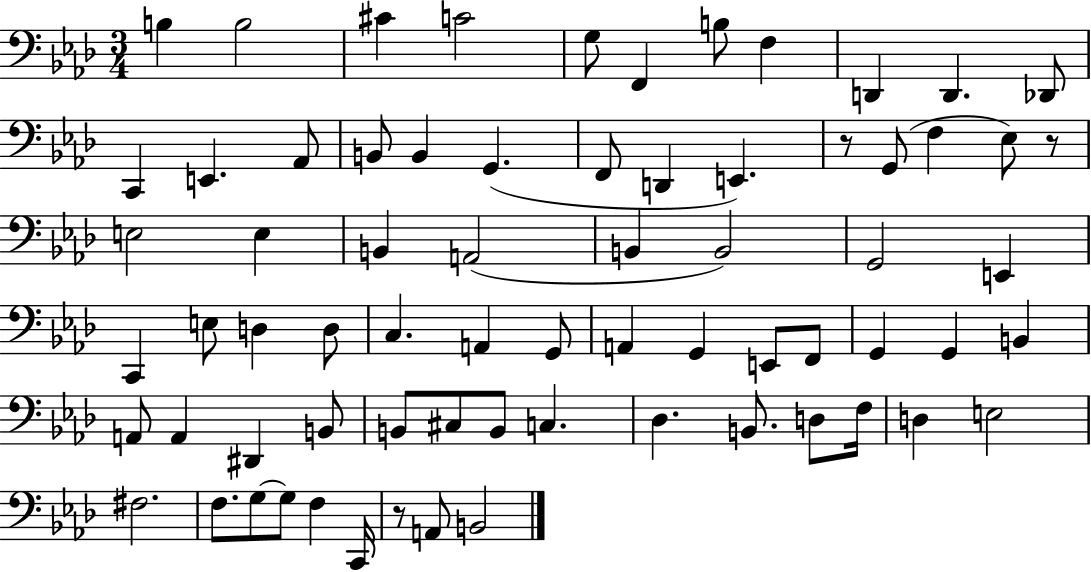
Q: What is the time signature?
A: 3/4